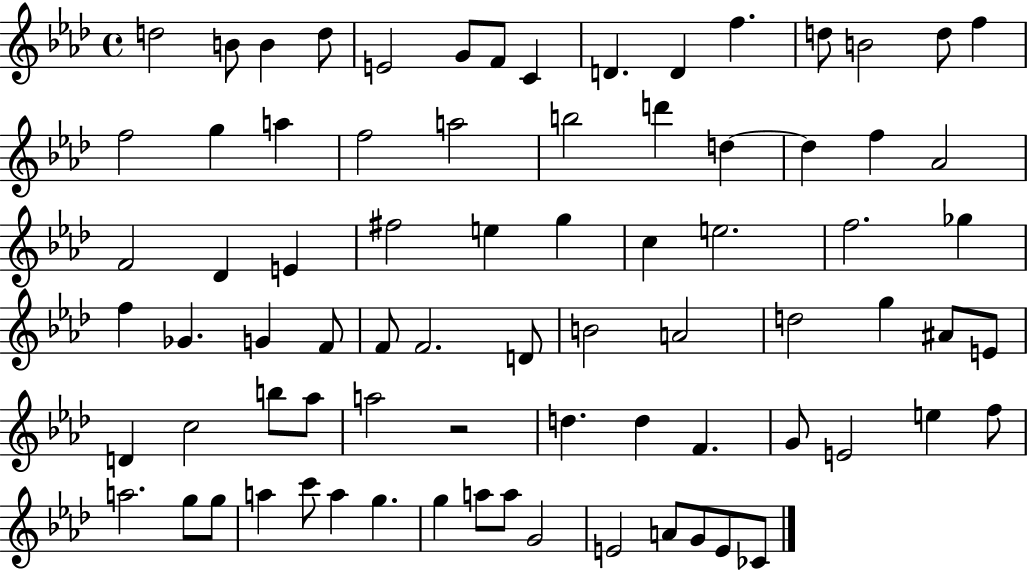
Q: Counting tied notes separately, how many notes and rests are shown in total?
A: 78